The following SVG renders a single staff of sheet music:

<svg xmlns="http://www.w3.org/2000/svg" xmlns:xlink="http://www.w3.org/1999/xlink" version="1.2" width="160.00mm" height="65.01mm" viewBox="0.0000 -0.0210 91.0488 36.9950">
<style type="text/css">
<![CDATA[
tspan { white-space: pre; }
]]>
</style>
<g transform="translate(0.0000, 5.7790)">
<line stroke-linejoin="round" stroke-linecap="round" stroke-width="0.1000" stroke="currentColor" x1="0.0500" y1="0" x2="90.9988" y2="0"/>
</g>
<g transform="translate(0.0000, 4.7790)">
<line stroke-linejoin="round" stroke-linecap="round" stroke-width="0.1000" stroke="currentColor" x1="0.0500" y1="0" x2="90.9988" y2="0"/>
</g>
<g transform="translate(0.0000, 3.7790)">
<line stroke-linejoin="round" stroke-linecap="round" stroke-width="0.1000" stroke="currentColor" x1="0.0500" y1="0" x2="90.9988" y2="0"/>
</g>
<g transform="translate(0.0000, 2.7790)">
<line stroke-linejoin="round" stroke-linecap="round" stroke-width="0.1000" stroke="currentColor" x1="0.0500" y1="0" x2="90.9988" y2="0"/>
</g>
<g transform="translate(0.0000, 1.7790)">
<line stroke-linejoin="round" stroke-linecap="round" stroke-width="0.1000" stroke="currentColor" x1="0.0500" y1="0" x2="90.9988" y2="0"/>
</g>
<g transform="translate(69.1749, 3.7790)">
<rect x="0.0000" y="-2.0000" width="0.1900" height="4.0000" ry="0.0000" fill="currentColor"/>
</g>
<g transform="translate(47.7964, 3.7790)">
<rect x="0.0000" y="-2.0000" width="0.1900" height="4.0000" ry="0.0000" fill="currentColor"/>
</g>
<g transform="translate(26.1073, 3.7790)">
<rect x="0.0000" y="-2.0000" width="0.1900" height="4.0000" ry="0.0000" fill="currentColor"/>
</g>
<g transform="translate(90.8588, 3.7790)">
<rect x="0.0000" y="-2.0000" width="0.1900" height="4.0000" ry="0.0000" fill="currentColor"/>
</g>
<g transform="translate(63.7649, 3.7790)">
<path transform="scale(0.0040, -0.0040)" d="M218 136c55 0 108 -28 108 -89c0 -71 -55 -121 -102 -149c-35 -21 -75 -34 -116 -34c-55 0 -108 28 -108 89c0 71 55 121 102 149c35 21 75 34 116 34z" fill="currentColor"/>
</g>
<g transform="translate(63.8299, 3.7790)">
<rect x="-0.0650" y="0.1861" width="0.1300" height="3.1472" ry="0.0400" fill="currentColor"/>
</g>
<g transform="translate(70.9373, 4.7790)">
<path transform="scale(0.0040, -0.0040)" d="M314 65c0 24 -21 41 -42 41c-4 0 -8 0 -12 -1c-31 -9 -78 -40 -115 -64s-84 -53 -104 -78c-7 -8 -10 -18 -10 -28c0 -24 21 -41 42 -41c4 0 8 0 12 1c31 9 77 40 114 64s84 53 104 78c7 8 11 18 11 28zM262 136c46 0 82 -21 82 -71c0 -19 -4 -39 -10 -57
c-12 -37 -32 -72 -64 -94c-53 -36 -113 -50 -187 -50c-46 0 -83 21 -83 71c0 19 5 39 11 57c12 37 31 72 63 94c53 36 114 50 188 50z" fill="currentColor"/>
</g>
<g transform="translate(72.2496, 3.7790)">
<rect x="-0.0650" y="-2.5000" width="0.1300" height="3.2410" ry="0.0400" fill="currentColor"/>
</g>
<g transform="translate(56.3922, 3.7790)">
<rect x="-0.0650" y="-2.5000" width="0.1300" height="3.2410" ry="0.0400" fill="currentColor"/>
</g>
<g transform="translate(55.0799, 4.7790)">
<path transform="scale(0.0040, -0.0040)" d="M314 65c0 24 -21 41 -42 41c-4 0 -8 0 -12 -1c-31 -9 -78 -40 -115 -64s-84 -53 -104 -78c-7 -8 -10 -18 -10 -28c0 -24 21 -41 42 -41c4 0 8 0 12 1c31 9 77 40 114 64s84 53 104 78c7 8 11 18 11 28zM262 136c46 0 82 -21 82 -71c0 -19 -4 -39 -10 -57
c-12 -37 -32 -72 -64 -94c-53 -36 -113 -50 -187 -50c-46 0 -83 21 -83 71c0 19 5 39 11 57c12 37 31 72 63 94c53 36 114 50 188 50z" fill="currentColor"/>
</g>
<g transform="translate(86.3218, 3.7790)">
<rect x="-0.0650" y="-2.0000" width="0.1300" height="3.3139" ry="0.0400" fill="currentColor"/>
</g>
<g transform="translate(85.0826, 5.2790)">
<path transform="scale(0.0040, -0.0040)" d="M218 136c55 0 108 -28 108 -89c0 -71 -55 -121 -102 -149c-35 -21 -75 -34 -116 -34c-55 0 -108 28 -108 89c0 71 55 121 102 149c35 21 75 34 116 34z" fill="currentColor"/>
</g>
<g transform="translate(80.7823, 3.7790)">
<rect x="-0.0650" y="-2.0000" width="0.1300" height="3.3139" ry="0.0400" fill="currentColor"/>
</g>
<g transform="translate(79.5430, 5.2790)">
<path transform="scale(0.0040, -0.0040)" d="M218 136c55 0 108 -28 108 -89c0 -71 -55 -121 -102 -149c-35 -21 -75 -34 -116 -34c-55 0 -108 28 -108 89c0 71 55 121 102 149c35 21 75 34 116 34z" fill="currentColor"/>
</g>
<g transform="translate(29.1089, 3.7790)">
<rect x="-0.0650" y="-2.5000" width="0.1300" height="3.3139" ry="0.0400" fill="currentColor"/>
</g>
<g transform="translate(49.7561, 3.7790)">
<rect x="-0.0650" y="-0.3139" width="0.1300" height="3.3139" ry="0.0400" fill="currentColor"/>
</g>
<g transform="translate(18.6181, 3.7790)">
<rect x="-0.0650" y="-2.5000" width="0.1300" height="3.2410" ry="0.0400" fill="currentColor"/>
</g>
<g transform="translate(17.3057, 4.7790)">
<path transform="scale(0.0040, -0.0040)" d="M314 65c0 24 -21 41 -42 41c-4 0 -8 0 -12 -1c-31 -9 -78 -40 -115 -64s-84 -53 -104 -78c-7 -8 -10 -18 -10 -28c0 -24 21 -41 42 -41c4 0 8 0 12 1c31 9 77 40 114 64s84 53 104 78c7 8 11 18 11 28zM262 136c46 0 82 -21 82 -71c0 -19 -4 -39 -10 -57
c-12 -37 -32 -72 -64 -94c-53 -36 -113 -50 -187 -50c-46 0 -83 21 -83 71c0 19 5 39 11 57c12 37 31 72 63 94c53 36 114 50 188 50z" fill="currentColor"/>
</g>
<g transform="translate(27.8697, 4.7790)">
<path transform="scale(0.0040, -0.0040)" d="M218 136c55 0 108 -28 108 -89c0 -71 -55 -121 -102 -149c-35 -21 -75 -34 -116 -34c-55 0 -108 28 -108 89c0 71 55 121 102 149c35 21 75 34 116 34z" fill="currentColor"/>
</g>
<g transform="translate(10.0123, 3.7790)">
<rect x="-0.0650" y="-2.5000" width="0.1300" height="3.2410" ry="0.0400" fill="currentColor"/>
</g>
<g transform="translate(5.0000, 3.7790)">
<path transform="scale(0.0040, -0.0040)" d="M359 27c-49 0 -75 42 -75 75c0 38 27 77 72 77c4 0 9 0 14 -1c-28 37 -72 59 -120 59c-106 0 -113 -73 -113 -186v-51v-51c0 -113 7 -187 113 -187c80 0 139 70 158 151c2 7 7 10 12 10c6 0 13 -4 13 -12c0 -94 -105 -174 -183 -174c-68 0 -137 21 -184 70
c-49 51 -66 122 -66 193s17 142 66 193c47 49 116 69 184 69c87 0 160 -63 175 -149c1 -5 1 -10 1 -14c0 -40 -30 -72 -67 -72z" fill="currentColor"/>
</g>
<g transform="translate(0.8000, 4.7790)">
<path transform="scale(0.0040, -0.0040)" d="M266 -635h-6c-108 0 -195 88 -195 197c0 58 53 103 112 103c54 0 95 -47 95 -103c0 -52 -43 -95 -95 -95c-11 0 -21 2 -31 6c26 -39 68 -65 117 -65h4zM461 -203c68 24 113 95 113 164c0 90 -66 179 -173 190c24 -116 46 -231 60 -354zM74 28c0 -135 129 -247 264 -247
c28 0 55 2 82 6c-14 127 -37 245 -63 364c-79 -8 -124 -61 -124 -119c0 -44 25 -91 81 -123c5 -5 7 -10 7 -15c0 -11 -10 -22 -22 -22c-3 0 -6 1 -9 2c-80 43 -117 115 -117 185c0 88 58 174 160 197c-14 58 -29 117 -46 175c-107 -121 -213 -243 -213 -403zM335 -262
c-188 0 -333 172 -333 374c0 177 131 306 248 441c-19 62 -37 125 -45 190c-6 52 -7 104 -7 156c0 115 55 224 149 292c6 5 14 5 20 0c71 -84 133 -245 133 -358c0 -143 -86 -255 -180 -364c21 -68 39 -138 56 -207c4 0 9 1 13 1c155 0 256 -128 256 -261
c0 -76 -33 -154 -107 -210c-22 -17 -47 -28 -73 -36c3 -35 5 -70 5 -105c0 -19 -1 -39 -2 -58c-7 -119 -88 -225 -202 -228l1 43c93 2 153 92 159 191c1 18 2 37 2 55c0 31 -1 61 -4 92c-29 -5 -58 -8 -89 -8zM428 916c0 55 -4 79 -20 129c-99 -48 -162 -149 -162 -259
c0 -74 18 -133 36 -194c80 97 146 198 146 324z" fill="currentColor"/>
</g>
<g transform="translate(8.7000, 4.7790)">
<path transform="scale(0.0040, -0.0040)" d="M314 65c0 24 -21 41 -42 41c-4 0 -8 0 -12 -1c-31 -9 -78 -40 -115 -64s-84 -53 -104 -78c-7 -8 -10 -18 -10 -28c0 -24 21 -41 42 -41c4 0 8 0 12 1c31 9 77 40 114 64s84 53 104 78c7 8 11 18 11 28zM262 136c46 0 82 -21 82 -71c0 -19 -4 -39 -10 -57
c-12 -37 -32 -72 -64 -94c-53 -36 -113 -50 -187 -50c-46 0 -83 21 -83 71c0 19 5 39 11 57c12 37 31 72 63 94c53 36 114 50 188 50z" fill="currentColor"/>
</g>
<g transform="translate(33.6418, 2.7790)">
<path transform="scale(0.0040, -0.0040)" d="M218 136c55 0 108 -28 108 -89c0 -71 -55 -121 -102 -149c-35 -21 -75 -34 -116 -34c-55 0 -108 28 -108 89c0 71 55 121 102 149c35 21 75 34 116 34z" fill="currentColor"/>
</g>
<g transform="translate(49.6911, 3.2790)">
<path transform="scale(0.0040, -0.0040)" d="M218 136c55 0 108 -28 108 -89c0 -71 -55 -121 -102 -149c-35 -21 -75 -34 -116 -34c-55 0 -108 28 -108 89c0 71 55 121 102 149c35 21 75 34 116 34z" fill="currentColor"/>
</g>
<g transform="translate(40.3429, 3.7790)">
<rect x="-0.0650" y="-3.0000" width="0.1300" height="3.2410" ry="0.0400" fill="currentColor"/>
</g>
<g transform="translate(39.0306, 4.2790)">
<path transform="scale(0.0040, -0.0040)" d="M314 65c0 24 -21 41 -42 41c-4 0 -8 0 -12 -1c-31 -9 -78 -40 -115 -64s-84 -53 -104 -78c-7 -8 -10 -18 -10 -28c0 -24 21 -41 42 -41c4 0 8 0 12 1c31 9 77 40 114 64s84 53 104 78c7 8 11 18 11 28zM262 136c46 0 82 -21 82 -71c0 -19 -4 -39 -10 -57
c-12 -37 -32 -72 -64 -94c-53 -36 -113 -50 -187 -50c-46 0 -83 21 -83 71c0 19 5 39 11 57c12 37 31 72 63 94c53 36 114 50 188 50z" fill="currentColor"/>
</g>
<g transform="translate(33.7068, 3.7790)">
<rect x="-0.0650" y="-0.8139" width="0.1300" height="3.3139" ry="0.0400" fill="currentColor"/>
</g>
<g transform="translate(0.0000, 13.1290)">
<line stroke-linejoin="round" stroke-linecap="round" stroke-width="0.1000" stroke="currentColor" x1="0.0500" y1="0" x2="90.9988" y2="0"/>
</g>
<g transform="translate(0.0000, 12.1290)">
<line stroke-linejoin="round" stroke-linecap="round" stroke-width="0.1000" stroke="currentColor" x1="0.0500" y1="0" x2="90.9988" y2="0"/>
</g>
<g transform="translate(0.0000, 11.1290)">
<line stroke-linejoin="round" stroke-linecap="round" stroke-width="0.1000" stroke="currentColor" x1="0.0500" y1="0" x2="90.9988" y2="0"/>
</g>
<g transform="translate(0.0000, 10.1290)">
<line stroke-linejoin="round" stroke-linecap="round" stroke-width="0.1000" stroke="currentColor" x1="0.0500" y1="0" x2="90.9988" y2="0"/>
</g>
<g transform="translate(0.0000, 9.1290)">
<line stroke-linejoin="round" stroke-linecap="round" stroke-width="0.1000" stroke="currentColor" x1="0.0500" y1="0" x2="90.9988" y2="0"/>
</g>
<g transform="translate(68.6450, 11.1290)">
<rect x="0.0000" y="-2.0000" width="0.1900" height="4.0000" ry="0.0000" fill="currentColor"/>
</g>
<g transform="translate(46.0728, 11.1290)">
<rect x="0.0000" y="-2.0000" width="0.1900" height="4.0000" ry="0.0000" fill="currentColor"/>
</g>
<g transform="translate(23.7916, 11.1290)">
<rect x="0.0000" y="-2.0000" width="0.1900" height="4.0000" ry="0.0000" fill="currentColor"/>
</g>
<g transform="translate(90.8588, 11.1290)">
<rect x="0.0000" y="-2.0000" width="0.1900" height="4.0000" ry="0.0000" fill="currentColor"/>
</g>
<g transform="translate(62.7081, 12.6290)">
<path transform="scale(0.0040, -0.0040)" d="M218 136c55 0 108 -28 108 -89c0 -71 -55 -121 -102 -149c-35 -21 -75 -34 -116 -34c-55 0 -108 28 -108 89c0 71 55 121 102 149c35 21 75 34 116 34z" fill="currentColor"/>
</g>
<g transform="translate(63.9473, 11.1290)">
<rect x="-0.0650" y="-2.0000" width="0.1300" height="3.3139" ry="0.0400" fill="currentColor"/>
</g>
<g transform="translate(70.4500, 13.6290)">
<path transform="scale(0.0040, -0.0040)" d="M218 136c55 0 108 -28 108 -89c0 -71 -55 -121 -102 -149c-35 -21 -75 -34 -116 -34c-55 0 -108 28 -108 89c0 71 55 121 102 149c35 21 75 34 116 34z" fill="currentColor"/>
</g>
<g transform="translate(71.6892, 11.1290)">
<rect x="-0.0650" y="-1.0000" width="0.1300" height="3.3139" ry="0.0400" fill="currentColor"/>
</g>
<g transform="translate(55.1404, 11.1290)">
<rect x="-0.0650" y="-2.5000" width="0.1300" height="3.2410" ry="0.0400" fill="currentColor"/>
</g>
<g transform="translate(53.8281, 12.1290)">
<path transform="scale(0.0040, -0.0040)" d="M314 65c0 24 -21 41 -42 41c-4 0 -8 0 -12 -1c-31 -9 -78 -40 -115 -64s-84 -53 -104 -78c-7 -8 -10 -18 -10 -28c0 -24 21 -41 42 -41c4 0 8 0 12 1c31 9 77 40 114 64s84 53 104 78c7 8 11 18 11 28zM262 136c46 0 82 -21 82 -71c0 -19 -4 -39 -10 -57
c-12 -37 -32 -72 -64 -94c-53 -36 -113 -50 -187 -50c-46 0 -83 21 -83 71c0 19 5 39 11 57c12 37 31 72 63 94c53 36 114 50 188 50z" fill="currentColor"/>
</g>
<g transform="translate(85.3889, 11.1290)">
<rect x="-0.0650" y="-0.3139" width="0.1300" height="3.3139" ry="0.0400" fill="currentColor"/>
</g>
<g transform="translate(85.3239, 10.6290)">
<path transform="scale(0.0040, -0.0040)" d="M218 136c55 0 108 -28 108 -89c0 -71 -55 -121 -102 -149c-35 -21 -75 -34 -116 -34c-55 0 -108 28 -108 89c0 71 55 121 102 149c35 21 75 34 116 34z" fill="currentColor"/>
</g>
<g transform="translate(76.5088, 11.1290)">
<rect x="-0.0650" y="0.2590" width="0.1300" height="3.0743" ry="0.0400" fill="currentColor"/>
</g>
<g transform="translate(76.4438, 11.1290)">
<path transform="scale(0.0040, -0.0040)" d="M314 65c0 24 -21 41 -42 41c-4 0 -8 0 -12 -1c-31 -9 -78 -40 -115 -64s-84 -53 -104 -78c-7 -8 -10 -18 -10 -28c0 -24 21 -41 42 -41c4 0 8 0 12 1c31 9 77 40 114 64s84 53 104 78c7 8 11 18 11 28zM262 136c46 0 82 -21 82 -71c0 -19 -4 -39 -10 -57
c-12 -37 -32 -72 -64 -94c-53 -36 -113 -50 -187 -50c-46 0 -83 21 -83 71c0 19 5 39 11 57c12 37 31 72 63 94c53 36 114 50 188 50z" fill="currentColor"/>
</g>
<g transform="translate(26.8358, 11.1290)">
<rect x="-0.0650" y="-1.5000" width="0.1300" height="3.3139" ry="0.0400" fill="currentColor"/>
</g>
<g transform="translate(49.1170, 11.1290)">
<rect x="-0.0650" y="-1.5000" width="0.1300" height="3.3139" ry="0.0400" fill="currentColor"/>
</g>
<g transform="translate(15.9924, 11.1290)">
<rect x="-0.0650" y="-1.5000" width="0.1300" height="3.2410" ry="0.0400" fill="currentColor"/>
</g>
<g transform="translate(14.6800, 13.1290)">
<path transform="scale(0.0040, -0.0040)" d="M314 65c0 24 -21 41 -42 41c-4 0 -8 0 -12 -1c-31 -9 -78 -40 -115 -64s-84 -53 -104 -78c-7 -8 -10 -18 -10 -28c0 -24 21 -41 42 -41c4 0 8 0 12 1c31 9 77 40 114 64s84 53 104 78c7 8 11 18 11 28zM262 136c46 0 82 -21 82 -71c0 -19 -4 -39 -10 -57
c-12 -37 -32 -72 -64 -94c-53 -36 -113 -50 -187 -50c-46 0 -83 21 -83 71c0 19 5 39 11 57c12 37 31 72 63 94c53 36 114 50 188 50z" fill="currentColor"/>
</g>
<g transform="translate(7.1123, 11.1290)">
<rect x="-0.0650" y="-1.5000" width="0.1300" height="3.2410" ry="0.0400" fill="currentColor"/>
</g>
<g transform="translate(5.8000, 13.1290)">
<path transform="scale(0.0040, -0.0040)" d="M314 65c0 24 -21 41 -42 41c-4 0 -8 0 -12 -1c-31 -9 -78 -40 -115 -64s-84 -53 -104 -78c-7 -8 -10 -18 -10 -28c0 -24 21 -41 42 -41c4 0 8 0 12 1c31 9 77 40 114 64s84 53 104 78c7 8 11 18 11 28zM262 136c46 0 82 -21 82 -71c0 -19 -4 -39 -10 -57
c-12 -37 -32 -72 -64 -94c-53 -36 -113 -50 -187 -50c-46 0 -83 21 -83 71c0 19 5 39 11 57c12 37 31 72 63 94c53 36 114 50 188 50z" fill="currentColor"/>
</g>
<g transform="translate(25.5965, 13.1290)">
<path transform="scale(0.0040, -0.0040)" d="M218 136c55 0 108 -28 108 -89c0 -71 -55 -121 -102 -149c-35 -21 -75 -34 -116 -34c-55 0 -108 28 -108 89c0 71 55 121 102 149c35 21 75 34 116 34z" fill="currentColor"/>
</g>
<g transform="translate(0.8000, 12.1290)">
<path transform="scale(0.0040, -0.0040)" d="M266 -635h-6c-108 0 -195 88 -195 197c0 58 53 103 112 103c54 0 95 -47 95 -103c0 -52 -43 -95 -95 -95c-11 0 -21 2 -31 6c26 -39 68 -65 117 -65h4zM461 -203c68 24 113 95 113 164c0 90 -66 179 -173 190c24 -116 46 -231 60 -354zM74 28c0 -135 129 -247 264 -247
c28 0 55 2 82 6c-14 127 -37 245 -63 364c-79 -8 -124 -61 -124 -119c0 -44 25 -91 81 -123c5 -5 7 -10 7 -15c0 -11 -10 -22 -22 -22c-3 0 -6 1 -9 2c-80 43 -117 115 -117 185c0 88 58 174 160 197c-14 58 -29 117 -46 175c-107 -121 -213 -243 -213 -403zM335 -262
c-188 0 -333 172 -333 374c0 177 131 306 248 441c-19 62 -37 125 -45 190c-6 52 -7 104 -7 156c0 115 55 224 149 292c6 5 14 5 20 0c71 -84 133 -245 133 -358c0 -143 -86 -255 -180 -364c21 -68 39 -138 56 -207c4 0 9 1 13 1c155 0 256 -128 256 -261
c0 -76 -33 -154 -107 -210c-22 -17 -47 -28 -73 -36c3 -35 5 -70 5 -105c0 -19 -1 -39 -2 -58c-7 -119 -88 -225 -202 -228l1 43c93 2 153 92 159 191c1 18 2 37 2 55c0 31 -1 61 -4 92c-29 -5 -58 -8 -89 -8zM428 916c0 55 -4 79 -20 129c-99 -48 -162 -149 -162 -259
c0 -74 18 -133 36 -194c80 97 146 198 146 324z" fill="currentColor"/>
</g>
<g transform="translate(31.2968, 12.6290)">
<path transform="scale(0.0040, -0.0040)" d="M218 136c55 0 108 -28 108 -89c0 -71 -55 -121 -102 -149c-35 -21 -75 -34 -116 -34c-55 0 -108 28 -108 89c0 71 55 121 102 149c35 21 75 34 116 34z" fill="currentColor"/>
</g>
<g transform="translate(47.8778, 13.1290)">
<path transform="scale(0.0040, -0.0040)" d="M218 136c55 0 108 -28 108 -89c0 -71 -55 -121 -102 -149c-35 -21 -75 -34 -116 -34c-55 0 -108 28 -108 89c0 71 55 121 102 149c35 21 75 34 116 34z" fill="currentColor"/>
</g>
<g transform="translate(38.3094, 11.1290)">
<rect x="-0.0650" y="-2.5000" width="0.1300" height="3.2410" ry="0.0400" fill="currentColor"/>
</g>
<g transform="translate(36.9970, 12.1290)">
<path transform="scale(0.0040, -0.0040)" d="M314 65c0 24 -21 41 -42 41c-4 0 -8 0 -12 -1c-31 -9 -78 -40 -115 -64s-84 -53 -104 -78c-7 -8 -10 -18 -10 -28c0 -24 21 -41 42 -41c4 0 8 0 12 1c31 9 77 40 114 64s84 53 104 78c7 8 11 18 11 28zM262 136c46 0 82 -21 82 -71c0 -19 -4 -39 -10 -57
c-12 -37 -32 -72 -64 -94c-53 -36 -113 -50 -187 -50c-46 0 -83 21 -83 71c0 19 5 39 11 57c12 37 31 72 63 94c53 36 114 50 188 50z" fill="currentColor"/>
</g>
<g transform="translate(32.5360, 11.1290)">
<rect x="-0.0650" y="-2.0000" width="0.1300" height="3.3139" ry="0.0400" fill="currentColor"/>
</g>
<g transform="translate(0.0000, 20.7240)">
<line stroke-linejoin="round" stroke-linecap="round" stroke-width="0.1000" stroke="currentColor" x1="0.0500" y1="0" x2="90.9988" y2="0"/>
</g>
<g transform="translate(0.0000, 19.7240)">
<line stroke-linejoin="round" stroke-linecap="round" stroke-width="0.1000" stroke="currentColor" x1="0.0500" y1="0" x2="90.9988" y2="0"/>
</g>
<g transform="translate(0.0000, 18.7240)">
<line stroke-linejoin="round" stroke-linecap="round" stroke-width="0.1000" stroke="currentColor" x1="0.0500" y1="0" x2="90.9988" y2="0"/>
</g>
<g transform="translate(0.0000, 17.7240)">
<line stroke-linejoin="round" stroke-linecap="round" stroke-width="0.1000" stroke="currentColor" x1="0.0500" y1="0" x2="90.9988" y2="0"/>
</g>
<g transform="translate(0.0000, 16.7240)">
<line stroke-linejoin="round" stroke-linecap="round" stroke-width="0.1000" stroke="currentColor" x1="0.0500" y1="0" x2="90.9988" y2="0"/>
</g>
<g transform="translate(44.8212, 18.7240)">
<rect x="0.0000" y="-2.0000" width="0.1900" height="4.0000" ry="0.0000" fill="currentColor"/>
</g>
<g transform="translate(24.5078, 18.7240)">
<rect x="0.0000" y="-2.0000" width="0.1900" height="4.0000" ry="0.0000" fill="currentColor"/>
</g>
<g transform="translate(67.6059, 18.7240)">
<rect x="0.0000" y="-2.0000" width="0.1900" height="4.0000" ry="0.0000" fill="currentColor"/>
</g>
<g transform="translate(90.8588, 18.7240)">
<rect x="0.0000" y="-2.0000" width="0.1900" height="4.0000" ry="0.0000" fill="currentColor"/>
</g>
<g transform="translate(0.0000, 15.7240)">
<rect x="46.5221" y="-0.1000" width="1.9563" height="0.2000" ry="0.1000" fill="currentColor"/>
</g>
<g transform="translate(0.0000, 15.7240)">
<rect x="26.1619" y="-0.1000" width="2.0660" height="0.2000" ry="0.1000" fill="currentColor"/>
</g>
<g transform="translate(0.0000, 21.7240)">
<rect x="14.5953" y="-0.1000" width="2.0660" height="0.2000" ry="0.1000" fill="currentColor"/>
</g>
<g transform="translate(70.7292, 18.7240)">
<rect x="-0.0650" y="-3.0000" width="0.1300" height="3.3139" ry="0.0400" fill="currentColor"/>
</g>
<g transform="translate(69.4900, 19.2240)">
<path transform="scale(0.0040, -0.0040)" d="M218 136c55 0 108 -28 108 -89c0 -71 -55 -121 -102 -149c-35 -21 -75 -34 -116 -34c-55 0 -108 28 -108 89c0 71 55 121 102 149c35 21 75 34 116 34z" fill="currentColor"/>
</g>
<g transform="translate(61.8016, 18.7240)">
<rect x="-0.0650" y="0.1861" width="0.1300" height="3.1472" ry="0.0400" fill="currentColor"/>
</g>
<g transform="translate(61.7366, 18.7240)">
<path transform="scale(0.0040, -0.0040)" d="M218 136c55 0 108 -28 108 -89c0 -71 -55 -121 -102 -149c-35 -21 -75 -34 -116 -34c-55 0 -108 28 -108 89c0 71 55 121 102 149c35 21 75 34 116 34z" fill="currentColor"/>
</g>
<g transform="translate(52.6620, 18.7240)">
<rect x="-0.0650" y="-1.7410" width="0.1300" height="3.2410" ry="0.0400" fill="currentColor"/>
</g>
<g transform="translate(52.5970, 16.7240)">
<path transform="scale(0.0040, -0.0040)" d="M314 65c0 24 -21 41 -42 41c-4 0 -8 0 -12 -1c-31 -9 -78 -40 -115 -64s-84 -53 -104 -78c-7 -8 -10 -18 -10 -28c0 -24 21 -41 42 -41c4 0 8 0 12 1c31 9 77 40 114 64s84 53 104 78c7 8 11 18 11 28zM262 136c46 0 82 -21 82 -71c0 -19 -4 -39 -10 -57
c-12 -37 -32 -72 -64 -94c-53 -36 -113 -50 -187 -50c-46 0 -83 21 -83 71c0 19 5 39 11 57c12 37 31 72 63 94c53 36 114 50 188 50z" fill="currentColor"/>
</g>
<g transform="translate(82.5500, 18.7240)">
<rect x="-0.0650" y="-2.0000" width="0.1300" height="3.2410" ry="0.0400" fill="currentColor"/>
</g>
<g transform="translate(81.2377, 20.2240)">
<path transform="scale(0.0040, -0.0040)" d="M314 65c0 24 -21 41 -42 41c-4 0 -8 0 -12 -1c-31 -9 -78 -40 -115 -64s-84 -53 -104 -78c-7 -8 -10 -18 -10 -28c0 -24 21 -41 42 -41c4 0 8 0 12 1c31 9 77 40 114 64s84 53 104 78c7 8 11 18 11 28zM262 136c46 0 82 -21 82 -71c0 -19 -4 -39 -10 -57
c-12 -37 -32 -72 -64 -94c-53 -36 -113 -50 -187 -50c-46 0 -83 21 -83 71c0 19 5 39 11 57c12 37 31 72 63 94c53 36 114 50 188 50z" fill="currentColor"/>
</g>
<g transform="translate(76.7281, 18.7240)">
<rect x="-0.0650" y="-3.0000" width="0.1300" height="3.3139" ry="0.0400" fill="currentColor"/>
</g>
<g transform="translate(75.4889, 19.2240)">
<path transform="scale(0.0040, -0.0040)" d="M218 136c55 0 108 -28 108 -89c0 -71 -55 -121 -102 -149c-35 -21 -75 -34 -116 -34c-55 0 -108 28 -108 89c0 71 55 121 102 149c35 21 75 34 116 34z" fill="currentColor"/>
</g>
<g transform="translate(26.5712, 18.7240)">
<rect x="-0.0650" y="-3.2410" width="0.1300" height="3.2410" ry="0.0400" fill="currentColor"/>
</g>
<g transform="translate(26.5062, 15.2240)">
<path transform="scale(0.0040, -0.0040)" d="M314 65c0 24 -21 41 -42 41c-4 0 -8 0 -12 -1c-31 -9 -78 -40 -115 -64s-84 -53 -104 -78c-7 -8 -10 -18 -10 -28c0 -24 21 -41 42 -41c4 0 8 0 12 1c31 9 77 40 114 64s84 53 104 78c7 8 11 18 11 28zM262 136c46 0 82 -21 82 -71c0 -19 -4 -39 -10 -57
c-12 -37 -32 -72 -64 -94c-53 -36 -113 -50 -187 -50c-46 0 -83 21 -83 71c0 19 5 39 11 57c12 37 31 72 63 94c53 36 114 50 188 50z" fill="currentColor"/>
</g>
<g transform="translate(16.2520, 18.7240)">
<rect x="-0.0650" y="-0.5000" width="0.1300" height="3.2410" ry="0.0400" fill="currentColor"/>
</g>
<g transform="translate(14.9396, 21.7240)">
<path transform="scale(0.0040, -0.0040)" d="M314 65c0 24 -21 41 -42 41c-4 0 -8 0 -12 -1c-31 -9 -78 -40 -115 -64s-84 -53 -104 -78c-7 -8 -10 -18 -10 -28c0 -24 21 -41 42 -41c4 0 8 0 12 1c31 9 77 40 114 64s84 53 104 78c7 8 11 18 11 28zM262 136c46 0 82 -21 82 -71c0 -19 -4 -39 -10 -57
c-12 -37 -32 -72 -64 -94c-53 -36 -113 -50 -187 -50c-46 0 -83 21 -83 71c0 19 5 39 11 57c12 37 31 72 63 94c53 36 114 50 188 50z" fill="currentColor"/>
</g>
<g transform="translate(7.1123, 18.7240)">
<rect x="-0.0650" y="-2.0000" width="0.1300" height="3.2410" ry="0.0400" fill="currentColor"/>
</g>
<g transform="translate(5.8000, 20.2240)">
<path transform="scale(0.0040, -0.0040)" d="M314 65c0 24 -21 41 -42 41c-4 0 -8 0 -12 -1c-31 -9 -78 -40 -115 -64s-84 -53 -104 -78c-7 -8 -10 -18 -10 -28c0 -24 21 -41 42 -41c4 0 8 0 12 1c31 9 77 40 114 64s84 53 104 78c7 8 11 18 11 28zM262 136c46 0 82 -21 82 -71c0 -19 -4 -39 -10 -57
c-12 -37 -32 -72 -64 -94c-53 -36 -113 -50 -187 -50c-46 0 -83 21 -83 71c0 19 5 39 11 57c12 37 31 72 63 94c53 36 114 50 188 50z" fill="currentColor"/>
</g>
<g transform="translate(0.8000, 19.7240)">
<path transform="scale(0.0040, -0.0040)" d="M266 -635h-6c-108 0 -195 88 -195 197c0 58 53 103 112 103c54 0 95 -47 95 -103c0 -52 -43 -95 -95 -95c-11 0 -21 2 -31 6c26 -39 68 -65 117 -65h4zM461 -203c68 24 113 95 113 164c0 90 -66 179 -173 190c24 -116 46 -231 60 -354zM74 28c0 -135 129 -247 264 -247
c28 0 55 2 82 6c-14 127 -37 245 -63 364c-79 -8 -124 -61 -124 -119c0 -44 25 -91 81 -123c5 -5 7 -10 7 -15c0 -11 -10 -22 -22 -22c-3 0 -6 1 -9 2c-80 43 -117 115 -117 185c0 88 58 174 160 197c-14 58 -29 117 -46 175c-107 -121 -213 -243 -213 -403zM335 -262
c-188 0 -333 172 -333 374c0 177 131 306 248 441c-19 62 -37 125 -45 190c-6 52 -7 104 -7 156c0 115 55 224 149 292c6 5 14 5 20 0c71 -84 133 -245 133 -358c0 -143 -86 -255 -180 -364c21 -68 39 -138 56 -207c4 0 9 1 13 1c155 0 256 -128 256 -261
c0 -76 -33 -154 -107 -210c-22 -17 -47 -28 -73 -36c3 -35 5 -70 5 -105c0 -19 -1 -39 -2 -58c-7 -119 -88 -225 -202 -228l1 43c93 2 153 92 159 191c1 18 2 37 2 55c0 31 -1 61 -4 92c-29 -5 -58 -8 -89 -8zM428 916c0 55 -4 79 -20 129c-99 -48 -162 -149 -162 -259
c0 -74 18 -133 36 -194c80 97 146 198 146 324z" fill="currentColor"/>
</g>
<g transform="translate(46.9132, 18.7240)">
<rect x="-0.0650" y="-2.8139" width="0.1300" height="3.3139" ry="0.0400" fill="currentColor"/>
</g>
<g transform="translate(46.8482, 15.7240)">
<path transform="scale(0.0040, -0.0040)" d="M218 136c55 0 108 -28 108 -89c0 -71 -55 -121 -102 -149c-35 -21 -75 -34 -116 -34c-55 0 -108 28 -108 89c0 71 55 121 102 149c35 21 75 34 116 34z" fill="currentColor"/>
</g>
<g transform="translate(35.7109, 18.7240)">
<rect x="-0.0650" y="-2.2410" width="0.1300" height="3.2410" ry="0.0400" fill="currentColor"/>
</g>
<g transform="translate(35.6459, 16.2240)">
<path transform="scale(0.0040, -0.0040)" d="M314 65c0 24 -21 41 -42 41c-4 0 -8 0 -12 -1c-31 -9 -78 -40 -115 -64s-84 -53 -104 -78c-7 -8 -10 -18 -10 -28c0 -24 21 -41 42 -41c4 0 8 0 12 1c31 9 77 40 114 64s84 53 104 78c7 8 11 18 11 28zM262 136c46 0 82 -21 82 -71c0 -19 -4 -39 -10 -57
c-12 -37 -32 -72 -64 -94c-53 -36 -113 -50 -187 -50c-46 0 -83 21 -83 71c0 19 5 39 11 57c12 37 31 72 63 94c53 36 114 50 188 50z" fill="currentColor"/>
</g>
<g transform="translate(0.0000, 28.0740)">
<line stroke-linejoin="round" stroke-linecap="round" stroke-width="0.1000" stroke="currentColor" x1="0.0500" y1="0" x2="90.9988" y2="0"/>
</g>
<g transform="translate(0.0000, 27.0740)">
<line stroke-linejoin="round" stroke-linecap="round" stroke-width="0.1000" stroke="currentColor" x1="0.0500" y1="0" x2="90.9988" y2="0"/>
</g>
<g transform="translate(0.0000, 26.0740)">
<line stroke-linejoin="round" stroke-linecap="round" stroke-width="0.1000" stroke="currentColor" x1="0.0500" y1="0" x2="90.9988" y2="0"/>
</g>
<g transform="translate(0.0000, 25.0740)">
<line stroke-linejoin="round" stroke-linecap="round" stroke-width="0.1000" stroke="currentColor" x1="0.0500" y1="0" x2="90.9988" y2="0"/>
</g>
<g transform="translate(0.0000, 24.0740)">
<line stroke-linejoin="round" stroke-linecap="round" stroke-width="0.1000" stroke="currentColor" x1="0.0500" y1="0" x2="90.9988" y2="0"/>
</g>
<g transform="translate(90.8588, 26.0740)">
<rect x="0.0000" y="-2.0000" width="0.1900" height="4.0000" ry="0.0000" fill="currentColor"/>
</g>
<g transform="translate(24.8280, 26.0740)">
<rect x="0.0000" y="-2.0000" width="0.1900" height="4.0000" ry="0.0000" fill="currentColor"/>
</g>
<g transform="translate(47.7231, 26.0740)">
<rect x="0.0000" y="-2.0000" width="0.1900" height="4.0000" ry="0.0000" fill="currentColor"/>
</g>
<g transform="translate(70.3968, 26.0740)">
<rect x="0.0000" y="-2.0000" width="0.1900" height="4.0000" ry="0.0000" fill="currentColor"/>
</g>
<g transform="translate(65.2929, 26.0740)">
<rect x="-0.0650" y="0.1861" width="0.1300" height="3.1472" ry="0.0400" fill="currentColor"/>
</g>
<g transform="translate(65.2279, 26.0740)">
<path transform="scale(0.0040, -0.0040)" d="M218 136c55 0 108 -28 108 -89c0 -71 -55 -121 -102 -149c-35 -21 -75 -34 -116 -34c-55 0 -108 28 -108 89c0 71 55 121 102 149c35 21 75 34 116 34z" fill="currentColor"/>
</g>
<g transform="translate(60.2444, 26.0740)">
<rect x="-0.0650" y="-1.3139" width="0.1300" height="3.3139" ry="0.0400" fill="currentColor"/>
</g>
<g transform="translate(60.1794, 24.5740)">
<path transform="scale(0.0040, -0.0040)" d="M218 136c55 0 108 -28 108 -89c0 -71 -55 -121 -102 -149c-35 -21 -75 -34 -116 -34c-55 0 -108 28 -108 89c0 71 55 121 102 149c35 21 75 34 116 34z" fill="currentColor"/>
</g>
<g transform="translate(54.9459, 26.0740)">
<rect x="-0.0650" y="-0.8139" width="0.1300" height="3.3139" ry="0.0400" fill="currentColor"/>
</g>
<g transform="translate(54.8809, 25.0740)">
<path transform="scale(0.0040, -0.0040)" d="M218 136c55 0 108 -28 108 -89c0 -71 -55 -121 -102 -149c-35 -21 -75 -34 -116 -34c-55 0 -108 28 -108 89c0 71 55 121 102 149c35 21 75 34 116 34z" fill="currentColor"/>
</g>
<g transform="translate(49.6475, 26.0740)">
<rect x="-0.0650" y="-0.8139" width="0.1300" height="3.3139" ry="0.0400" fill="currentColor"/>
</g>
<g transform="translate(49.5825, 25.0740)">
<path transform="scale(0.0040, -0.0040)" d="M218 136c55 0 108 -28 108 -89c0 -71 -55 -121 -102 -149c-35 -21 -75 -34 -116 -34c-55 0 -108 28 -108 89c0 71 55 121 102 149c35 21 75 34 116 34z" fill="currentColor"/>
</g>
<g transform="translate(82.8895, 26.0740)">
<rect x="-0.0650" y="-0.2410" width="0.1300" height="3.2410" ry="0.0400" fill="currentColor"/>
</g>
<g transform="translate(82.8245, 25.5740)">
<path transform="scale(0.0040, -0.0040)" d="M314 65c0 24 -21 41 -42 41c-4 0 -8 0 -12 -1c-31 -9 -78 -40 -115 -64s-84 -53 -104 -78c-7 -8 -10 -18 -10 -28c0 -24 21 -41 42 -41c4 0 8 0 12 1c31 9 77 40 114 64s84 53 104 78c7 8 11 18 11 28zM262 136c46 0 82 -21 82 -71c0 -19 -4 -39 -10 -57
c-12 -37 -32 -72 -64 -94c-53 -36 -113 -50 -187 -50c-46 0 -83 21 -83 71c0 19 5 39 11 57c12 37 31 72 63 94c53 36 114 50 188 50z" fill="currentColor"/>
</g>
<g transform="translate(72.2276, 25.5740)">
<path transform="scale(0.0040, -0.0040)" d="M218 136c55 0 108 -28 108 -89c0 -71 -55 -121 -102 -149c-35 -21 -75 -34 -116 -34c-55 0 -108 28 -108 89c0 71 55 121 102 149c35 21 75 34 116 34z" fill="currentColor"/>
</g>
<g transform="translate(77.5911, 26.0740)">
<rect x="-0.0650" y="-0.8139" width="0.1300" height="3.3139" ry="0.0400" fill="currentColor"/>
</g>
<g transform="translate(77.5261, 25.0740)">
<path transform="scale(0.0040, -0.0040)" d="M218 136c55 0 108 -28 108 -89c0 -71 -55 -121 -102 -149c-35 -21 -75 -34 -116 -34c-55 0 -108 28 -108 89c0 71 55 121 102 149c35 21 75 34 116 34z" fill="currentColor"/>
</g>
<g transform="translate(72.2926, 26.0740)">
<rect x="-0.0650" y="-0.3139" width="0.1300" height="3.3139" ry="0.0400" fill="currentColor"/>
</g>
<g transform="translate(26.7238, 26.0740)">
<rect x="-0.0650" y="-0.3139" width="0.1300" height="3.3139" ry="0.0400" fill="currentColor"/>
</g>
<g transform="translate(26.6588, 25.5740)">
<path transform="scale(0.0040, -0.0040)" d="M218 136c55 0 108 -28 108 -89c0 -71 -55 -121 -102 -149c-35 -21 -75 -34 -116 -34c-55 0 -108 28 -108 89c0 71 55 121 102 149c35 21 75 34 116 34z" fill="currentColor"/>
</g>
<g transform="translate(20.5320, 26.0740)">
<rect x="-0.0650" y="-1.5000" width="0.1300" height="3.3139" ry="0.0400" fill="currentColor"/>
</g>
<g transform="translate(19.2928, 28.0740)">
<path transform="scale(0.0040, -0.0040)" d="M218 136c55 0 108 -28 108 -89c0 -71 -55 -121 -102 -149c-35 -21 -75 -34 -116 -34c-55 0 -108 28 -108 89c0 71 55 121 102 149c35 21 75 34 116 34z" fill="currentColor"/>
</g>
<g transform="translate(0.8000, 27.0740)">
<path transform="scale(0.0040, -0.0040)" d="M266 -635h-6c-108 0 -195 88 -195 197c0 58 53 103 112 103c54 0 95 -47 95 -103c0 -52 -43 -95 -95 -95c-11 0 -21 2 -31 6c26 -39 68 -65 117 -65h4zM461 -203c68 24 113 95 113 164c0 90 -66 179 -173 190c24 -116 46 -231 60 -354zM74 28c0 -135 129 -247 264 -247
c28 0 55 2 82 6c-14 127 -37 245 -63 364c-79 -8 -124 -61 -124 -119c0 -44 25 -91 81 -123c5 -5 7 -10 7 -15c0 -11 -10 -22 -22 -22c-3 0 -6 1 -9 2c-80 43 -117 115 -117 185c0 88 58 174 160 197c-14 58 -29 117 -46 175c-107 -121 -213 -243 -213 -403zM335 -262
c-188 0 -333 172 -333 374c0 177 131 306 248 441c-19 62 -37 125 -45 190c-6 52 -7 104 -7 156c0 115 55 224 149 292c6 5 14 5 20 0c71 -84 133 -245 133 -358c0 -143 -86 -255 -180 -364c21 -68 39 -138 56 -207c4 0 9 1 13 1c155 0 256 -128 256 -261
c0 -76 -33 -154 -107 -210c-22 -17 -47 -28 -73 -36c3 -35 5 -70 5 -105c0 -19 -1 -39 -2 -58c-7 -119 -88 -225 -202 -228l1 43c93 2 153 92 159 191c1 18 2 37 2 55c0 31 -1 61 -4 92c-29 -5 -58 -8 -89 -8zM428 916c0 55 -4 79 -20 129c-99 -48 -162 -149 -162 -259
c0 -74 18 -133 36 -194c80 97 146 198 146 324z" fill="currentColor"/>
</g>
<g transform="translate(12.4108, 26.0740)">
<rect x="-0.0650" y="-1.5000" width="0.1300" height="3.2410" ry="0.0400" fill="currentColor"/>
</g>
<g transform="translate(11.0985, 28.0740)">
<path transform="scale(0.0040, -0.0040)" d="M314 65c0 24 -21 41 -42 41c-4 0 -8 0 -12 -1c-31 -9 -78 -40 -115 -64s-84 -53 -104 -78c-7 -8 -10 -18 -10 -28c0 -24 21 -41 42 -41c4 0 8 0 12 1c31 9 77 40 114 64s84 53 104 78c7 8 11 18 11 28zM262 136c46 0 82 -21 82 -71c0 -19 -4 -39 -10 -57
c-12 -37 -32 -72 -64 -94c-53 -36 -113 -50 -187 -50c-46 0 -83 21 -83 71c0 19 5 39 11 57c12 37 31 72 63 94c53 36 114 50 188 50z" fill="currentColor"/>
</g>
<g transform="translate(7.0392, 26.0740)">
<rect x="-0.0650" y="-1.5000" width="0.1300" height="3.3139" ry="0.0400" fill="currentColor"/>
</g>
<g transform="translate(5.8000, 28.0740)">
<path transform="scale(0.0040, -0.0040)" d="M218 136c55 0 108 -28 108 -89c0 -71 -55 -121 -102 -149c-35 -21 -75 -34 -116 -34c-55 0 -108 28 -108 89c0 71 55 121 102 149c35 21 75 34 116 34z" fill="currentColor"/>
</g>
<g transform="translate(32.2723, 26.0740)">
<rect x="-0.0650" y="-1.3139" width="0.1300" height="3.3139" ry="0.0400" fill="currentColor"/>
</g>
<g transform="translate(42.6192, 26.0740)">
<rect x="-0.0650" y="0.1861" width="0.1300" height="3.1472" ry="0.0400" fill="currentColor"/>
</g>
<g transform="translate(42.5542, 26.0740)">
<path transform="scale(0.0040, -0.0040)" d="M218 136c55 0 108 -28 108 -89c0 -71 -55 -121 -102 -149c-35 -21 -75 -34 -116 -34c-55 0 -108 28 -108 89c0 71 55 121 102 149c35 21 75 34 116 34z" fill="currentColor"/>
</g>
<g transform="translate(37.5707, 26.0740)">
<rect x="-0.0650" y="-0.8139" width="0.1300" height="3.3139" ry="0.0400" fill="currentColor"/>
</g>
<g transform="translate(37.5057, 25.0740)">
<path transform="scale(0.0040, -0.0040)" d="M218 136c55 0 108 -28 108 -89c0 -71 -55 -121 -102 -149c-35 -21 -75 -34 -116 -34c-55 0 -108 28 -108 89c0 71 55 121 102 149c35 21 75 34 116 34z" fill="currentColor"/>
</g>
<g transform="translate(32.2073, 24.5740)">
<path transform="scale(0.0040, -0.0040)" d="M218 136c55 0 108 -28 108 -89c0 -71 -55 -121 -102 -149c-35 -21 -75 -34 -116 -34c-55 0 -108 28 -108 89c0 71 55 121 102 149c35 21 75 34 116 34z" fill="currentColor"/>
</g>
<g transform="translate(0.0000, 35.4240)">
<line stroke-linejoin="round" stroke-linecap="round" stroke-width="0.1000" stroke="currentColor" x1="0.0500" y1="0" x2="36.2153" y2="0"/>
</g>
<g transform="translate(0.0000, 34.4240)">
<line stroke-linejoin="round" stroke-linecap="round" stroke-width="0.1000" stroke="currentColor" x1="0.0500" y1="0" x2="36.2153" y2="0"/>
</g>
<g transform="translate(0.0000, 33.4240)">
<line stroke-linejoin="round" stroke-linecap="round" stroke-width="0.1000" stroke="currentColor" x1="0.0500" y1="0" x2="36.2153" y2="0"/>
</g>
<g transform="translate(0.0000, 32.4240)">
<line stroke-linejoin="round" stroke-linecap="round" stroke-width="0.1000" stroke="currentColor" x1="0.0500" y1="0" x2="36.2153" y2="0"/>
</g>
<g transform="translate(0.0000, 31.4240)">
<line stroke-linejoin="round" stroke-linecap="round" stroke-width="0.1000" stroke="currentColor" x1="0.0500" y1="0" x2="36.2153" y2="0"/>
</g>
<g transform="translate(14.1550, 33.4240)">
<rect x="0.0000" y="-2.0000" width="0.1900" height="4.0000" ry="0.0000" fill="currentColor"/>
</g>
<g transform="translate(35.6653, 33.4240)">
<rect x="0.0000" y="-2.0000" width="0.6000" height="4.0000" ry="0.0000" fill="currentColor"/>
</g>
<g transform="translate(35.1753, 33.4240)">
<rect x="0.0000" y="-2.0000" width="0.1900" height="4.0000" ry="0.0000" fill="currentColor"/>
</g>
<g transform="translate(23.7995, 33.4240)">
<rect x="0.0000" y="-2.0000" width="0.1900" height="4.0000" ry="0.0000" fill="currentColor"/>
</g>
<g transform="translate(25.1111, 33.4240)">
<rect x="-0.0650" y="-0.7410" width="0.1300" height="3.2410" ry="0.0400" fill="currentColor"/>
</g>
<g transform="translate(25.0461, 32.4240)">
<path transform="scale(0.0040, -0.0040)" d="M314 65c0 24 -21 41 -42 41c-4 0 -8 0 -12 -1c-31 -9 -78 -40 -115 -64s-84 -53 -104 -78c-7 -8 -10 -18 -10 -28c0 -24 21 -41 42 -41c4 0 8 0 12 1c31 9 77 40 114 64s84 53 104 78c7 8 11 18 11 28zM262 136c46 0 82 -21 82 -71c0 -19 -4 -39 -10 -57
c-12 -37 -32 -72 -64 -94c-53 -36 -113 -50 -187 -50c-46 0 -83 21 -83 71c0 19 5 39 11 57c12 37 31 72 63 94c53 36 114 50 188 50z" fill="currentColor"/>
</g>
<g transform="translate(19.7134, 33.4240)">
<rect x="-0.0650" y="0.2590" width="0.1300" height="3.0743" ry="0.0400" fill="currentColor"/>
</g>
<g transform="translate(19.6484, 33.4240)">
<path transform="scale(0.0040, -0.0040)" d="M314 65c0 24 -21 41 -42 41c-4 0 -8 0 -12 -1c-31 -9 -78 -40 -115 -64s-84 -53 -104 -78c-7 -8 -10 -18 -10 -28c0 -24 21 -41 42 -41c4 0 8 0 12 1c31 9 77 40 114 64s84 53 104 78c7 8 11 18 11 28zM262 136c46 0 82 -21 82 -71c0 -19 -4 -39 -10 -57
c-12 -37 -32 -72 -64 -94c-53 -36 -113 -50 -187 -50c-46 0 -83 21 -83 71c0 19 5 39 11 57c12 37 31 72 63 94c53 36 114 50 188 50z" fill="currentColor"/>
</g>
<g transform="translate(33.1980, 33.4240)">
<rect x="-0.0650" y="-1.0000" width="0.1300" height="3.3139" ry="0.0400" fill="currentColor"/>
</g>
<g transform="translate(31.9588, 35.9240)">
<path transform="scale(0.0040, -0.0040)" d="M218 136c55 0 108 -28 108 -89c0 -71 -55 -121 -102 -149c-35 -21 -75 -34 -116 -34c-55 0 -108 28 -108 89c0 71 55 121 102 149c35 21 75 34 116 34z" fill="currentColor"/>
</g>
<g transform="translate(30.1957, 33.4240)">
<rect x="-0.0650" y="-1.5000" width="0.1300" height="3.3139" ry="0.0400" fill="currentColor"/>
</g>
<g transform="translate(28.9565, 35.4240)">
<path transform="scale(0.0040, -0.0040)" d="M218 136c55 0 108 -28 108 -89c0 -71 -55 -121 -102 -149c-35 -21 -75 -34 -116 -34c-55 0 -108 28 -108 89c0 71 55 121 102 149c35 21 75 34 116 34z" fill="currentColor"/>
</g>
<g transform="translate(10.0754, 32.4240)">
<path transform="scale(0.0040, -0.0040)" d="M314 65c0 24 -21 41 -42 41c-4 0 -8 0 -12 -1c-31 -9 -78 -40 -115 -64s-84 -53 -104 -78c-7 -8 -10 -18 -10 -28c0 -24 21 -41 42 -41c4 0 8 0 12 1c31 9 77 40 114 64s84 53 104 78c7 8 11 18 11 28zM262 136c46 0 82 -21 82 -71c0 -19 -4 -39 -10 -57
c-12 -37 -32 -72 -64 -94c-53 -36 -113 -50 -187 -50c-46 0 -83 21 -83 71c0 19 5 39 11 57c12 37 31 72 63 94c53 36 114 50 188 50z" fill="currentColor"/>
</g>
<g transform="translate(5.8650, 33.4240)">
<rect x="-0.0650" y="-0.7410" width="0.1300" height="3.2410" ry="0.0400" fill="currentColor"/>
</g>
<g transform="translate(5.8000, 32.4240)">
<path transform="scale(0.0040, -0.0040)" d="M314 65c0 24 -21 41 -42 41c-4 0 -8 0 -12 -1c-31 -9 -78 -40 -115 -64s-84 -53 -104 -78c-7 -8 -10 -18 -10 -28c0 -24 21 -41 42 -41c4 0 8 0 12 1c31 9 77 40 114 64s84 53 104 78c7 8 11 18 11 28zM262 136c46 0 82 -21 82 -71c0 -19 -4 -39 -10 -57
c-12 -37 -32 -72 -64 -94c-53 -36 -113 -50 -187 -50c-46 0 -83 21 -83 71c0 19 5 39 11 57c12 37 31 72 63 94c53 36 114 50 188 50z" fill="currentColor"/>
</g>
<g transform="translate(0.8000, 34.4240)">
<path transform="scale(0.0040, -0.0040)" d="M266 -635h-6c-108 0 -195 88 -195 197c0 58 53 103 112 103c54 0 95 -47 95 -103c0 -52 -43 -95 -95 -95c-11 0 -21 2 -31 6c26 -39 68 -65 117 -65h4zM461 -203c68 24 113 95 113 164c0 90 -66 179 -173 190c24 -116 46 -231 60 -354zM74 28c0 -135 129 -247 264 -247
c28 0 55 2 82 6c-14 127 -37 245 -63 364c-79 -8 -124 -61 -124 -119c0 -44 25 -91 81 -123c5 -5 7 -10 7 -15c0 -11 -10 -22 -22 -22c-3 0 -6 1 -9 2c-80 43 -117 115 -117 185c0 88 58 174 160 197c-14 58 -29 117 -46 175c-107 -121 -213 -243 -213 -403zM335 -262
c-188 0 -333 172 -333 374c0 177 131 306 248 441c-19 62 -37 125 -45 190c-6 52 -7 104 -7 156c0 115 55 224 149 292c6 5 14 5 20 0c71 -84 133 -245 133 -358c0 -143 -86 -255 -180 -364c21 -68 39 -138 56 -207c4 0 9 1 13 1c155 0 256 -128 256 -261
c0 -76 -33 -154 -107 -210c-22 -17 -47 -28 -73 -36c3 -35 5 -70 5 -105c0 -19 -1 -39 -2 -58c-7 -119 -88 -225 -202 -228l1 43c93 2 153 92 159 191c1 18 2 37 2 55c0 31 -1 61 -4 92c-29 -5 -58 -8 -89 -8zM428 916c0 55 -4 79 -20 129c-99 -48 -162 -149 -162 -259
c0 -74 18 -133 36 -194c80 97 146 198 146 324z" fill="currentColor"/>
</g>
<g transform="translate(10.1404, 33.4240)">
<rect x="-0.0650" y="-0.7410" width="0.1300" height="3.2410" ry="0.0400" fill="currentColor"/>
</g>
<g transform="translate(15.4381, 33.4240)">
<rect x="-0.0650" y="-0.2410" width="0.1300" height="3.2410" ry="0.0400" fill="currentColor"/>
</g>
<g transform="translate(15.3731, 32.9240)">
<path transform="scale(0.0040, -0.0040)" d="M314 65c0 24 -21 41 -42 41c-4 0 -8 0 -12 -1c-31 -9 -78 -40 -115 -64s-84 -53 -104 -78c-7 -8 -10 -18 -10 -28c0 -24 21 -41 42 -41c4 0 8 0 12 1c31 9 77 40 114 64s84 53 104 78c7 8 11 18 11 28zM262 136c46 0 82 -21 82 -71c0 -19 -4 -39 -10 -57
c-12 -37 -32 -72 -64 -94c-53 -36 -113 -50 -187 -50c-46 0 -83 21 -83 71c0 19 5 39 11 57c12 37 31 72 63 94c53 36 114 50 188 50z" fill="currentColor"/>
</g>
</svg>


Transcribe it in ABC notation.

X:1
T:
M:C
L:1/8
K:C
G4 G4 | G2 d2 A4 | c2 G4 B2 | G4 F2 F2 |
E4 E4 | E2 F2 G4 | E2 G4 F2 | D2 B4 c2 |
F4 C4 | b4 g4 | a2 f4 B2 | A2 A2 F4 |
E2 E4 E2 | c2 e2 d2 B2 | d2 d2 e2 B2 | c2 d2 c4 |
d4 d4 | c4 B4 | d4 E2 D2 |]